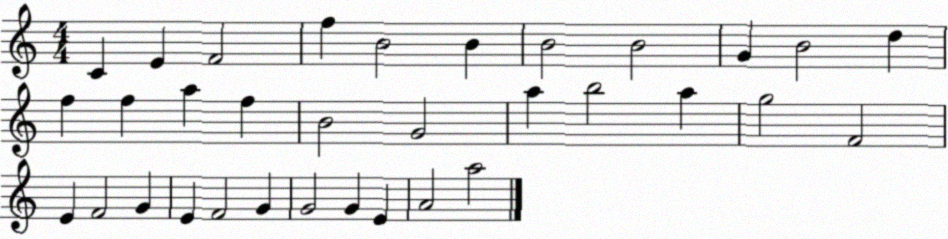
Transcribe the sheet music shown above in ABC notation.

X:1
T:
M:4/4
L:1/8
K:C
C2 E2 F4 | f2 B4 B2 | B4 B4 | G2 B4 d2 |
f2 f2 a2 f2 | B4 G4 | a2 b4 a2 | g4 F4 |
E2 F4 G2 | E2 F4 G2 | G4 G2 E2 | A4 a4 |]